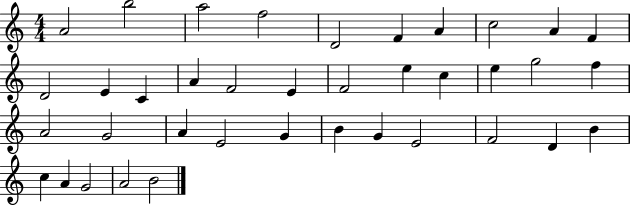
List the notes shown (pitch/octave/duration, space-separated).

A4/h B5/h A5/h F5/h D4/h F4/q A4/q C5/h A4/q F4/q D4/h E4/q C4/q A4/q F4/h E4/q F4/h E5/q C5/q E5/q G5/h F5/q A4/h G4/h A4/q E4/h G4/q B4/q G4/q E4/h F4/h D4/q B4/q C5/q A4/q G4/h A4/h B4/h